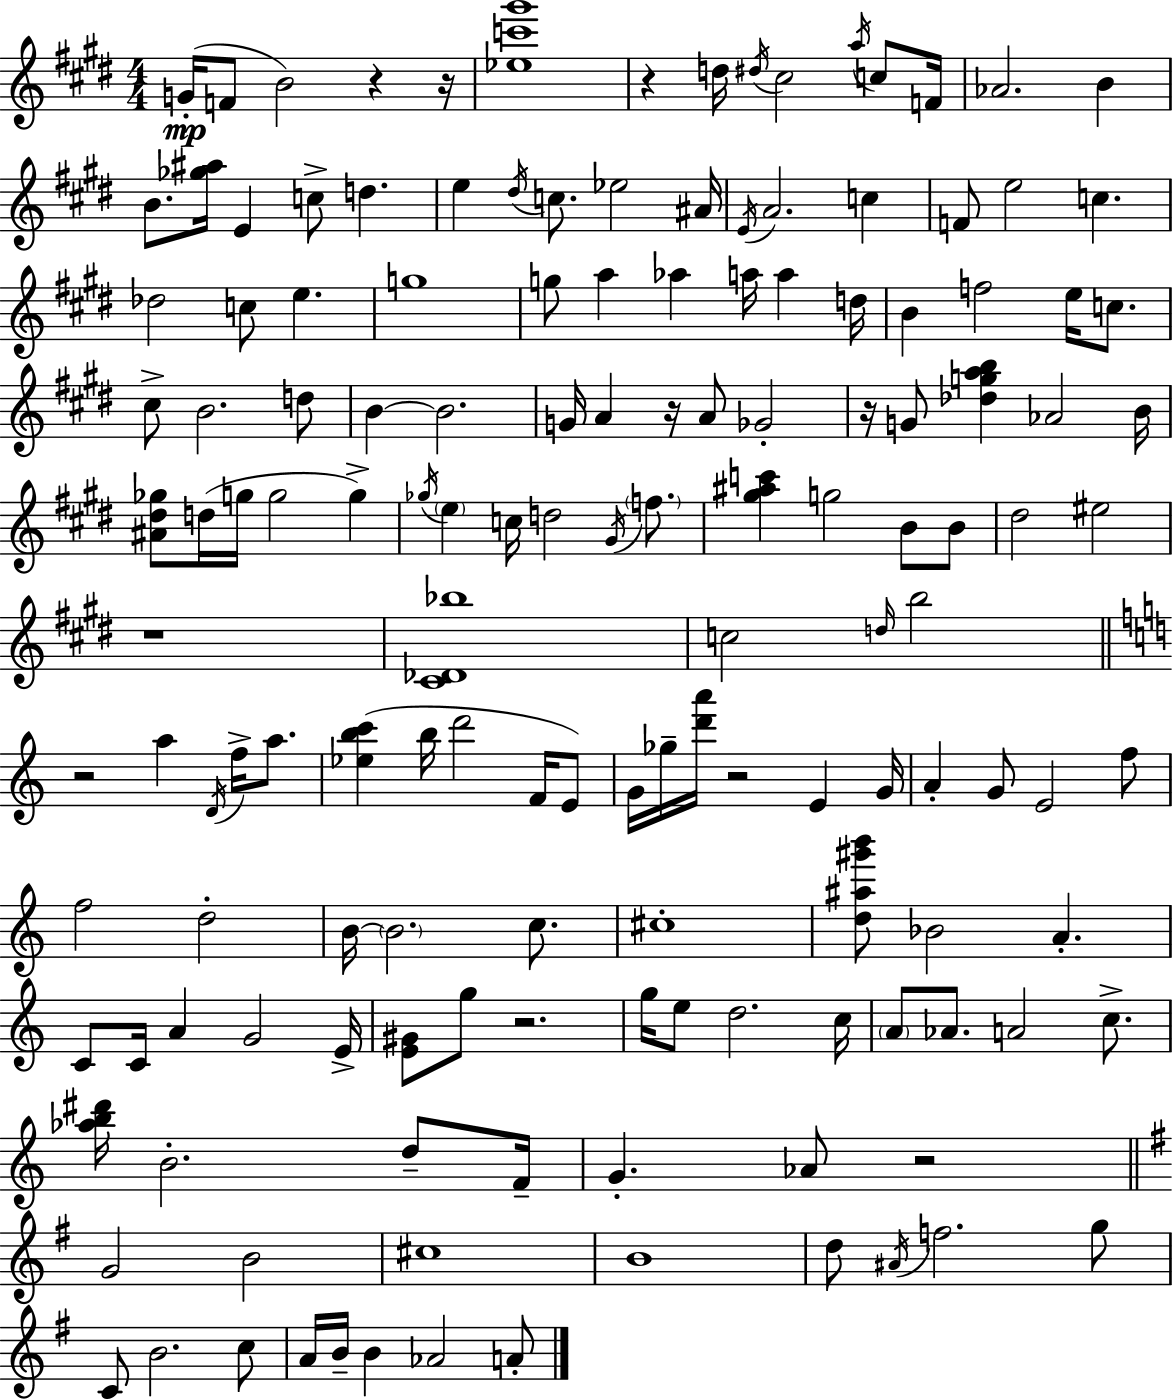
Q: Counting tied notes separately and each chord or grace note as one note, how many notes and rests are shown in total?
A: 150